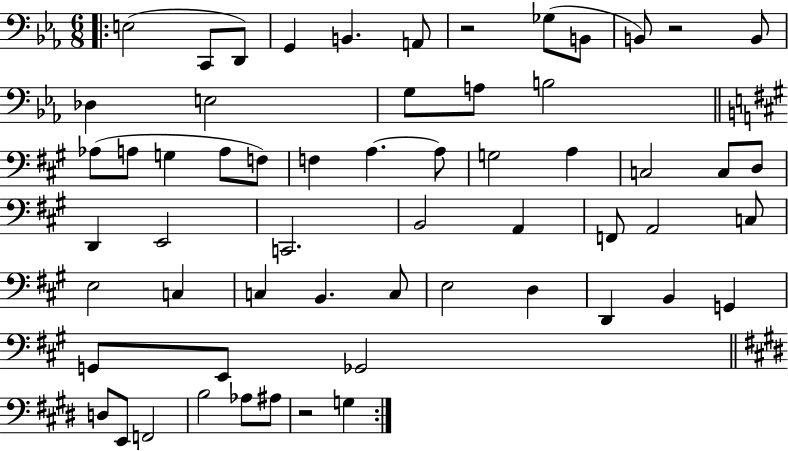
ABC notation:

X:1
T:
M:6/8
L:1/8
K:Eb clef=bass
|: (=E,4 C,, D,,) | G,,2 =B,,3 =A,, | z4 (_G, =B,, | =B,,) z4 =B,, |
_D,2 =E,4 | G, =A, =B,4 ||
K:A clef=bass
(_A, =A, =G,2 =A, =F,) | =F,2 A,3- A, | =G,4 A,2 | =C,4 =C, D, |
D,,2 E,,4 | =C,,6 | B,,4 A,,2 | =F,, A,,4 =C, |
E,4 =C,2 | =C,2 B,,3 =C, | E,4 D,2 | D,,2 B,,2 =G,,2 |
=G,, E,, _G,,4 ||
K:E clef=bass
=D, E,, =F,,4 | B,4 _A, ^A, | z4 =G,2 :|